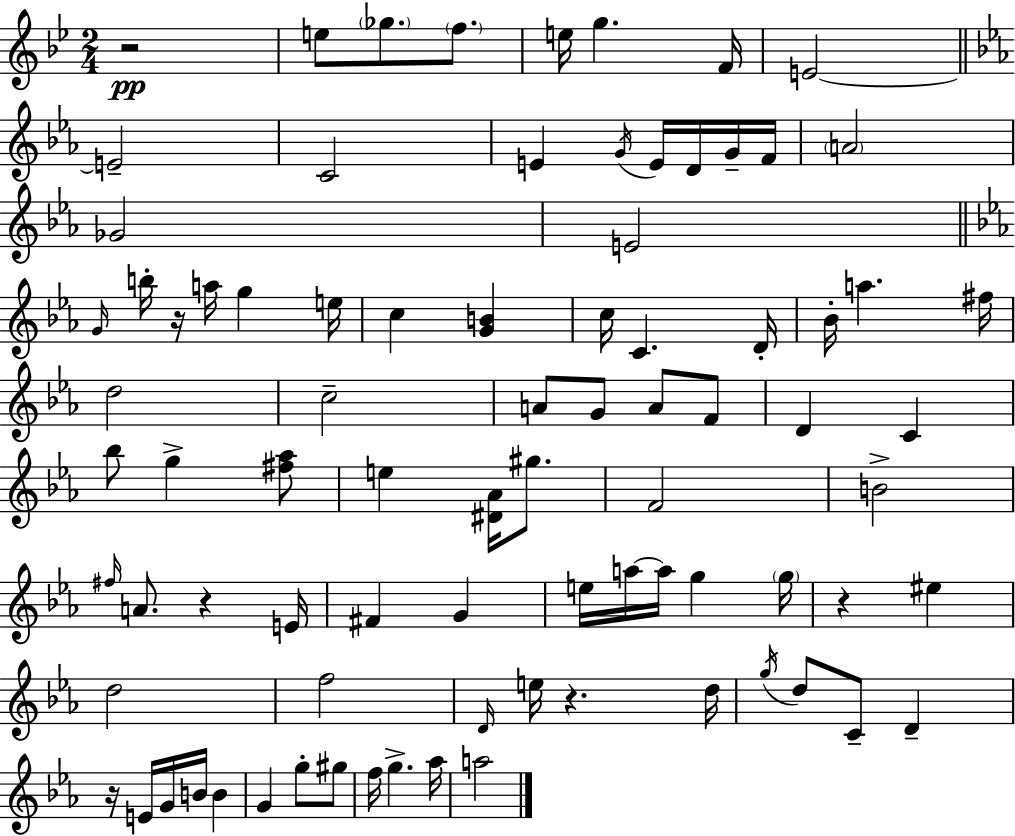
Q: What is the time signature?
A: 2/4